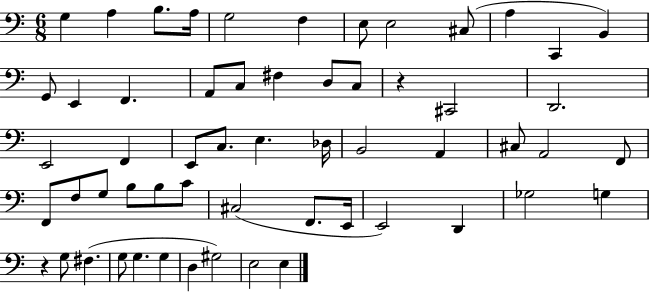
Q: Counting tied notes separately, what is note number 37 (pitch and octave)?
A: B3